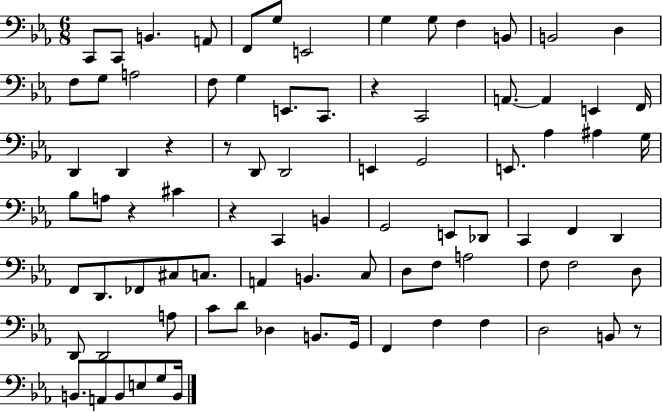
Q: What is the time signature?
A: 6/8